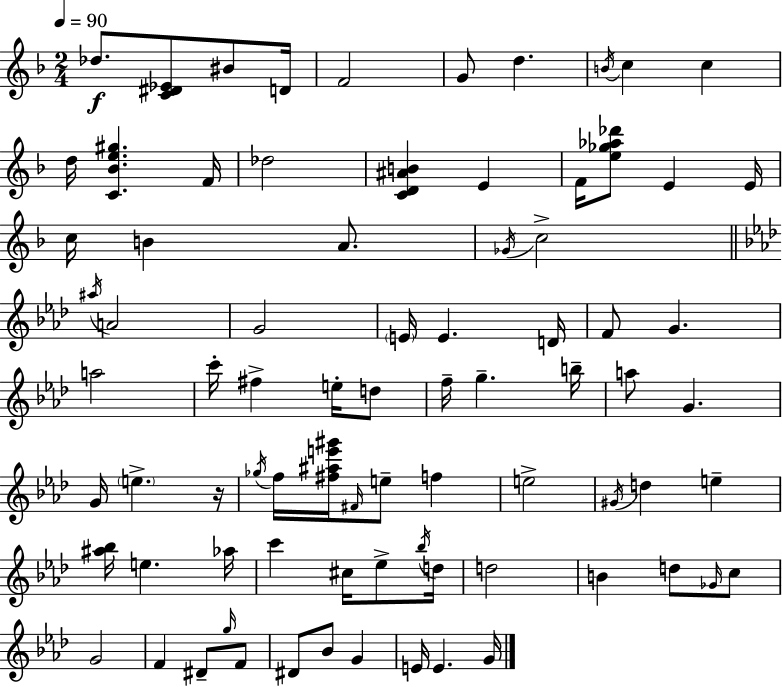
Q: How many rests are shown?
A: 1